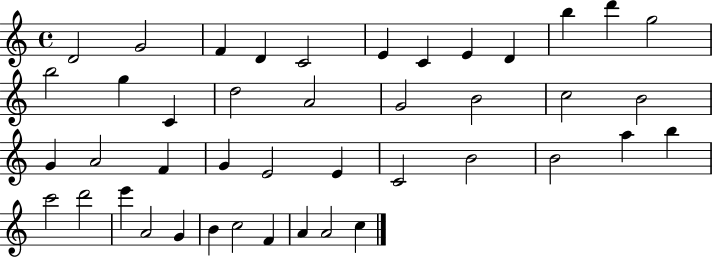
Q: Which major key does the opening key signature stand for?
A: C major